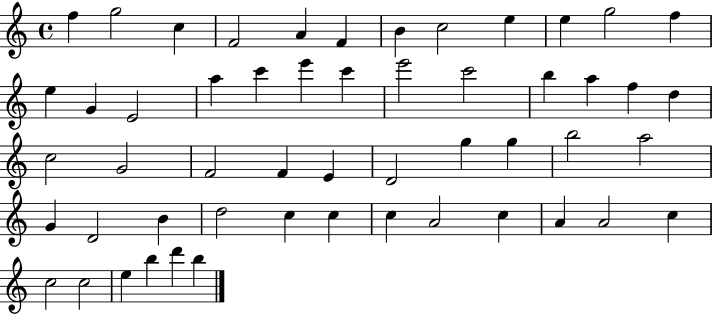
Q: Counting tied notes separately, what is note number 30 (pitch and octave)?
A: E4